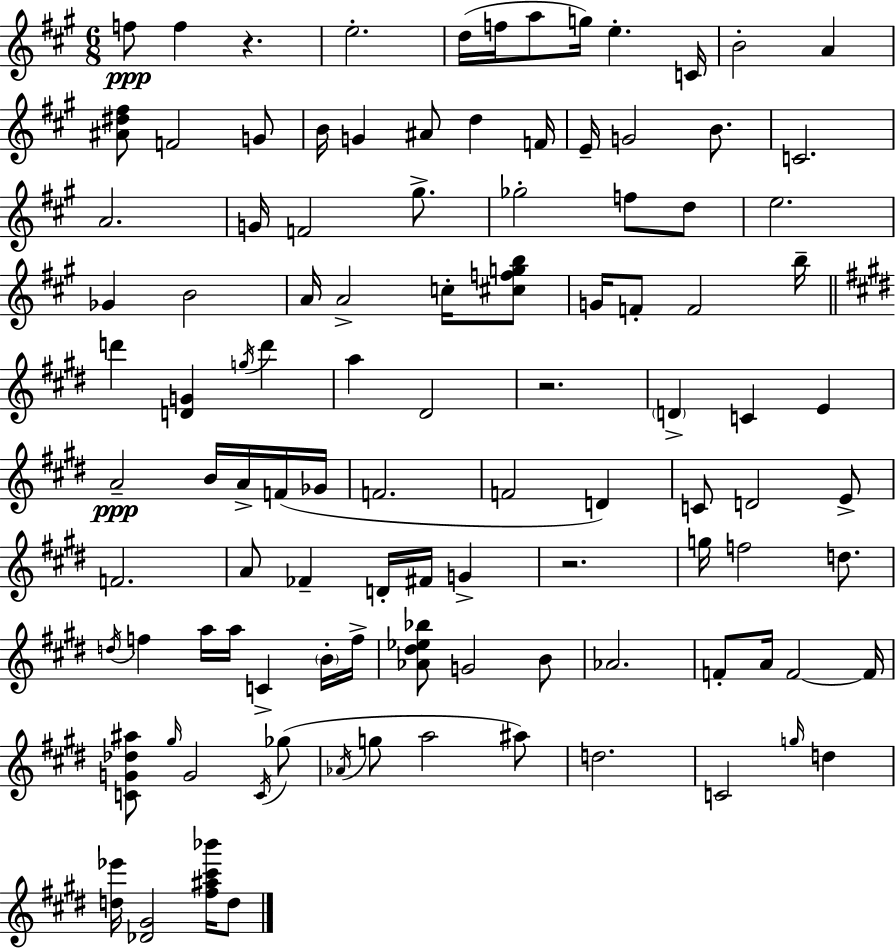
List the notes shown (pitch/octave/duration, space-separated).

F5/e F5/q R/q. E5/h. D5/s F5/s A5/e G5/s E5/q. C4/s B4/h A4/q [A#4,D#5,F#5]/e F4/h G4/e B4/s G4/q A#4/e D5/q F4/s E4/s G4/h B4/e. C4/h. A4/h. G4/s F4/h G#5/e. Gb5/h F5/e D5/e E5/h. Gb4/q B4/h A4/s A4/h C5/s [C#5,F5,G5,B5]/e G4/s F4/e F4/h B5/s D6/q [D4,G4]/q {G5/s} D6/q A5/q D#4/h R/h. D4/q C4/q E4/q A4/h B4/s A4/s F4/s Gb4/s F4/h. F4/h D4/q C4/e D4/h E4/e F4/h. A4/e Fb4/q D4/s F#4/s G4/q R/h. G5/s F5/h D5/e. {D5/s} F5/q A5/s A5/s C4/q B4/s F5/s [Ab4,D#5,Eb5,Bb5]/e G4/h B4/e Ab4/h. F4/e A4/s F4/h F4/s [C4,G4,Db5,A#5]/e {G#5/s} G4/h {C4/s} Gb5/e {Ab4/s} G5/e A5/h A#5/e D5/h. C4/h {G5/s} D5/q [D5,Eb6]/s [Db4,G#4]/h [F#5,A#5,C#6,Bb6]/s D5/e